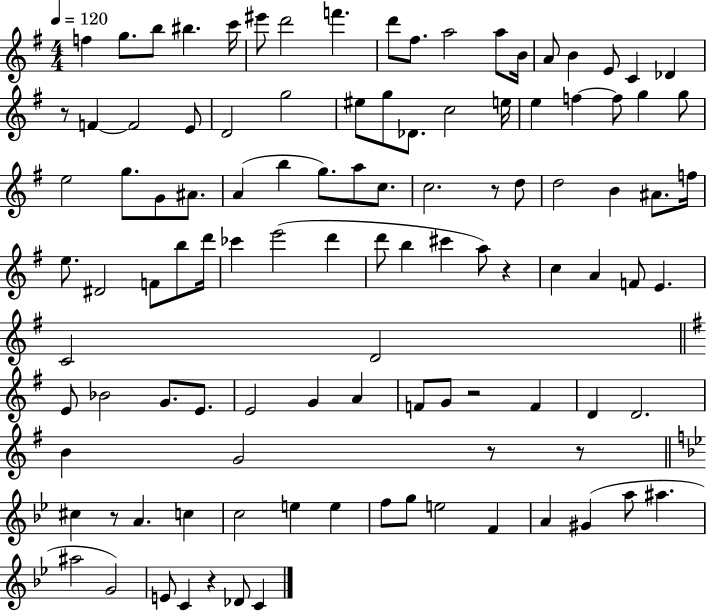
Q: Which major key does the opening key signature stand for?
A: G major